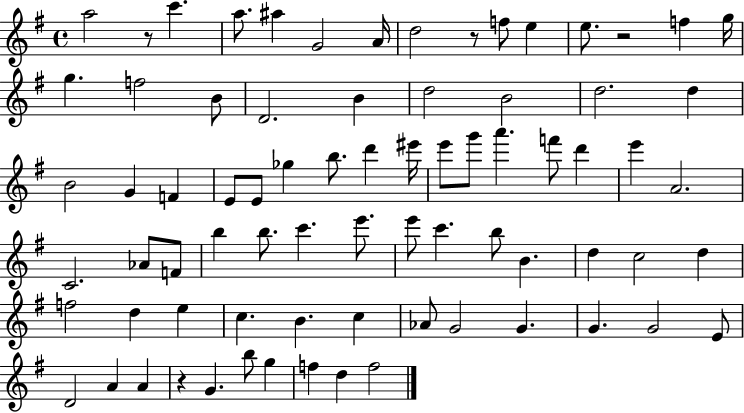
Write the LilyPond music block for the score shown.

{
  \clef treble
  \time 4/4
  \defaultTimeSignature
  \key g \major
  a''2 r8 c'''4. | a''8. ais''4 g'2 a'16 | d''2 r8 f''8 e''4 | e''8. r2 f''4 g''16 | \break g''4. f''2 b'8 | d'2. b'4 | d''2 b'2 | d''2. d''4 | \break b'2 g'4 f'4 | e'8 e'8 ges''4 b''8. d'''4 eis'''16 | e'''8 g'''8 a'''4. f'''8 d'''4 | e'''4 a'2. | \break c'2. aes'8 f'8 | b''4 b''8. c'''4. e'''8. | e'''8 c'''4. b''8 b'4. | d''4 c''2 d''4 | \break f''2 d''4 e''4 | c''4. b'4. c''4 | aes'8 g'2 g'4. | g'4. g'2 e'8 | \break d'2 a'4 a'4 | r4 g'4. b''8 g''4 | f''4 d''4 f''2 | \bar "|."
}